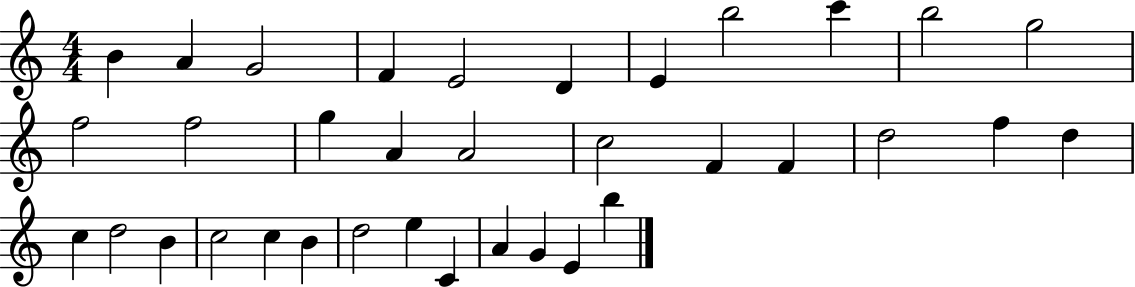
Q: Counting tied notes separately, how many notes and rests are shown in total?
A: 35